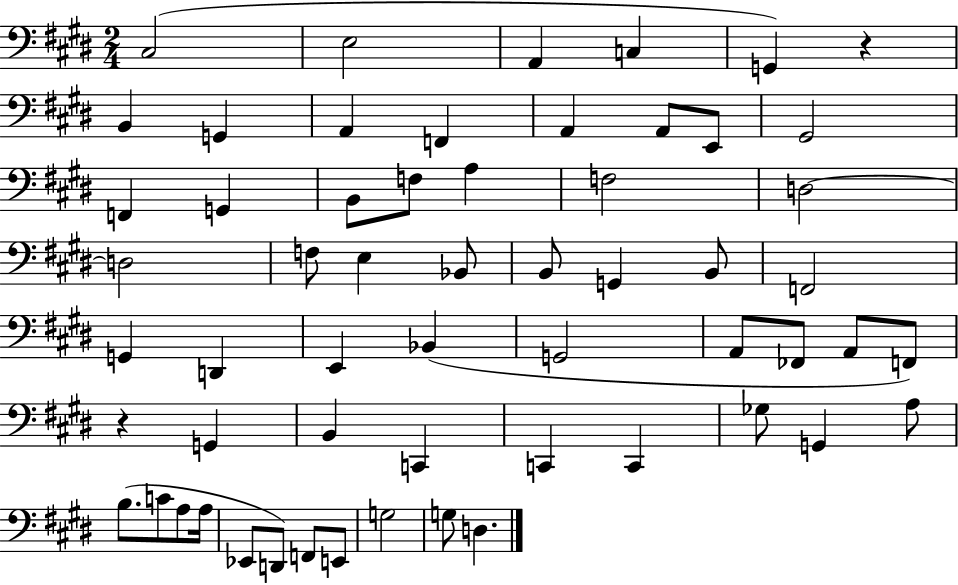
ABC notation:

X:1
T:
M:2/4
L:1/8
K:E clef=bass
(C,4 | E,4 | A,,2 =C,2 | =G,,2) z2 |
B,,2 =G,,2 | A,,2 =F,,2 | A,,2 A,, E,, | G,,4 |
=F,,2 =G,,2 | B,, =F, A,2 | =F,4 | =D,4- |
=D,4 | =F, E,2 _B,, | B,, =G,,2 B,, | =F,,4 |
=G,,2 =D,,2 | E,,2 (_B,,2 | =G,,4 | A,, _F,, A,, =F,,) |
z2 =G,,2 | B,,2 =C,,2 | =C,,2 =C,,2 | _G, =G,,2 A, |
(B,3/2 =C A, A,/2 | _E,, =D,,) =F,, =E,, | =G,4 | =G, =D,3 |]